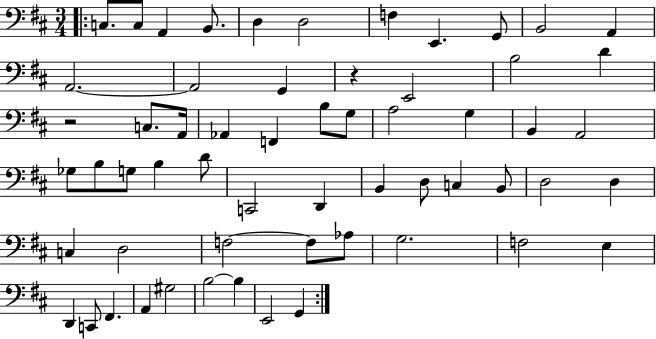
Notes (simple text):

C3/e. C3/e A2/q B2/e. D3/q D3/h F3/q E2/q. G2/e B2/h A2/q A2/h. A2/h G2/q R/q E2/h B3/h D4/q R/h C3/e. A2/s Ab2/q F2/q B3/e G3/e A3/h G3/q B2/q A2/h Gb3/e B3/e G3/e B3/q D4/e C2/h D2/q B2/q D3/e C3/q B2/e D3/h D3/q C3/q D3/h F3/h F3/e Ab3/e G3/h. F3/h E3/q D2/q C2/e F#2/q. A2/q G#3/h B3/h B3/q E2/h G2/q